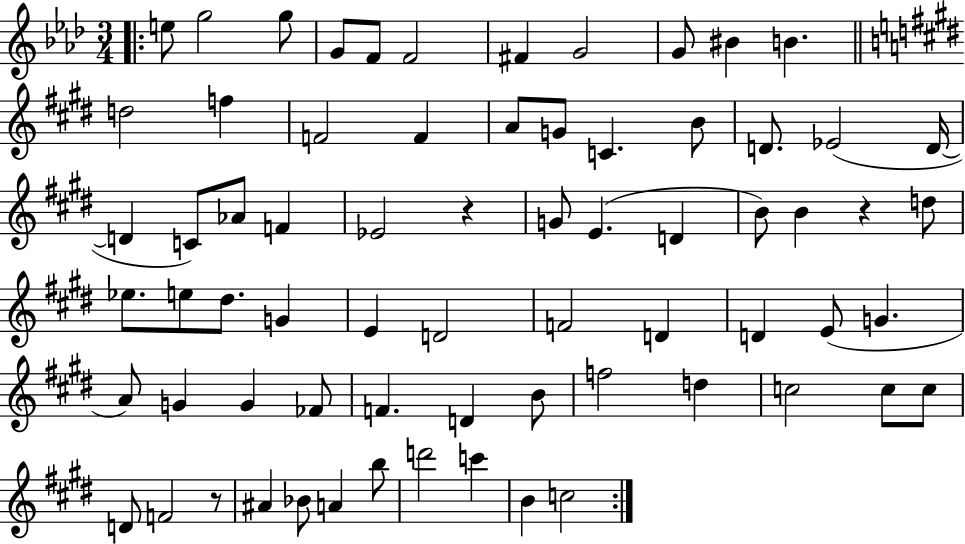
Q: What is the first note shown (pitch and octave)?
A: E5